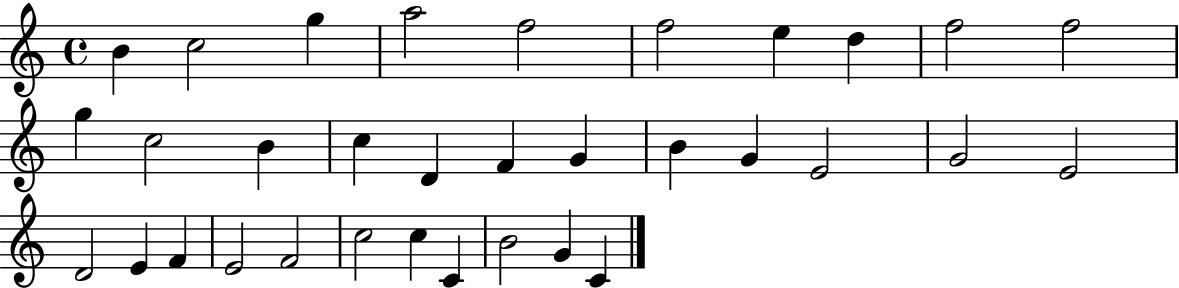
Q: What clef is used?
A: treble